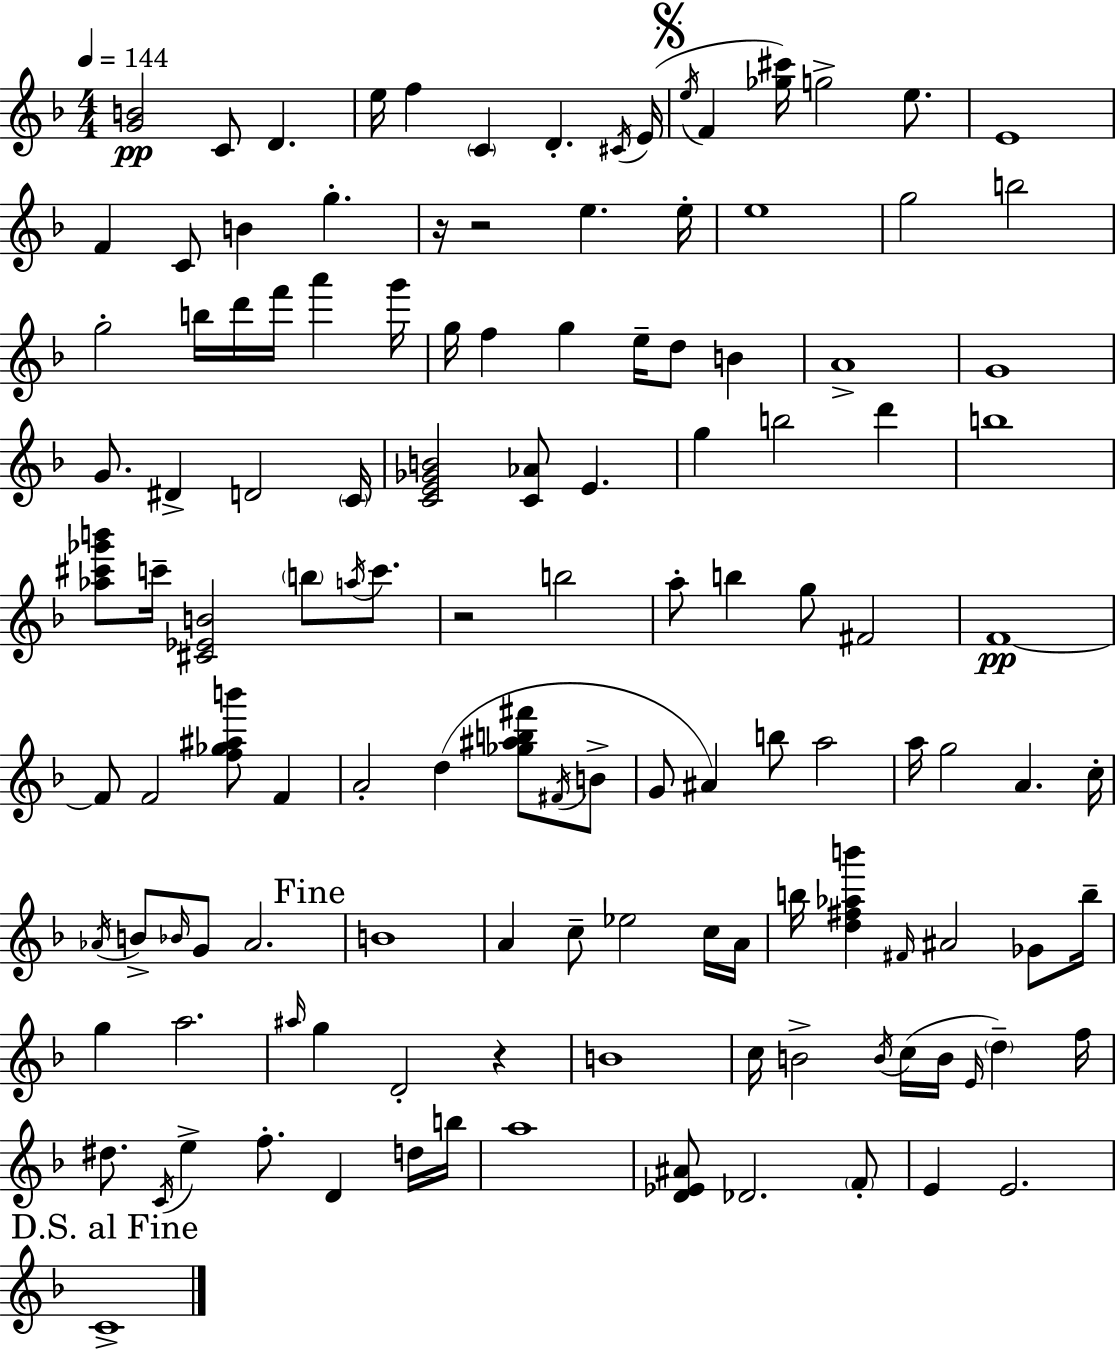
[G4,B4]/h C4/e D4/q. E5/s F5/q C4/q D4/q. {C#4/s} E4/s {E5/s} F4/q [Gb5,C#6]/s G5/h E5/e. E4/w F4/q C4/e B4/q G5/q. R/s R/h E5/q. E5/s E5/w G5/h B5/h G5/h B5/s D6/s F6/s A6/q G6/s G5/s F5/q G5/q E5/s D5/e B4/q A4/w G4/w G4/e. D#4/q D4/h C4/s [C4,E4,Gb4,B4]/h [C4,Ab4]/e E4/q. G5/q B5/h D6/q B5/w [Ab5,C#6,Gb6,B6]/e C6/s [C#4,Eb4,B4]/h B5/e {A5/s} C6/e. R/h B5/h A5/e B5/q G5/e F#4/h F4/w F4/e F4/h [F5,Gb5,A#5,B6]/e F4/q A4/h D5/q [Gb5,A#5,B5,F#6]/e {F#4/s} B4/e G4/e A#4/q B5/e A5/h A5/s G5/h A4/q. C5/s {Ab4/s} B4/e {Bb4/s} G4/e Ab4/h. B4/w A4/q C5/e Eb5/h C5/s A4/s B5/s [D5,F#5,Ab5,B6]/q {F#4/s} A#4/h Gb4/e B5/s G5/q A5/h. {A#5/s} G5/q D4/h R/q B4/w C5/s B4/h {B4/s} C5/s B4/s {E4/s} D5/q F5/s D#5/e. {C4/s} E5/q F5/e. D4/q D5/s B5/s A5/w [D4,Eb4,A#4]/e Db4/h. F4/e E4/q E4/h. C4/w